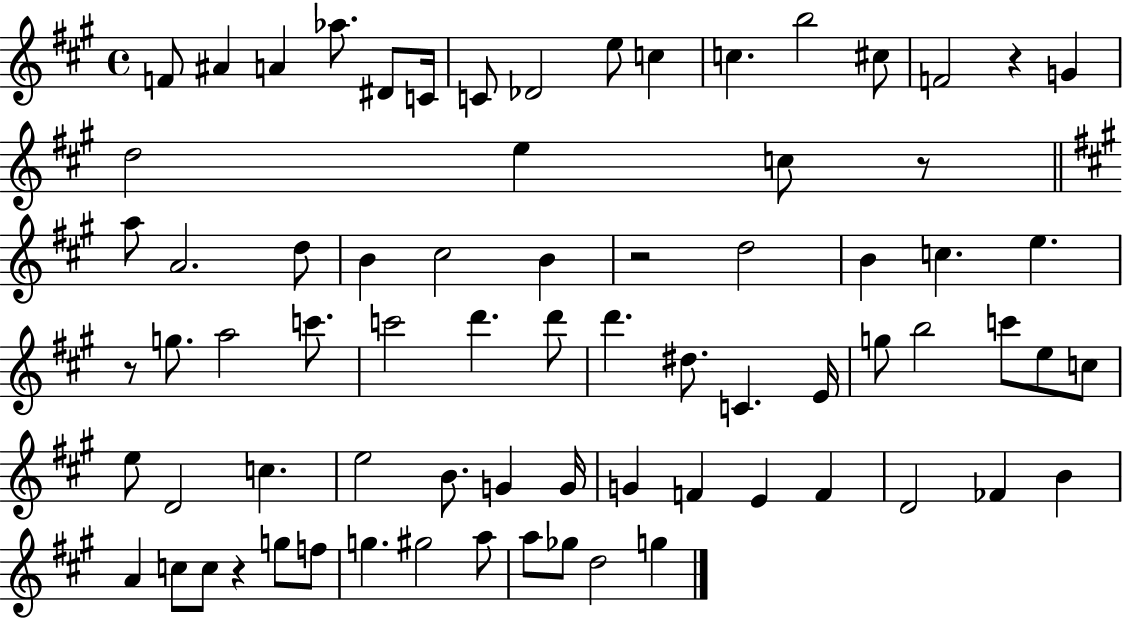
F4/e A#4/q A4/q Ab5/e. D#4/e C4/s C4/e Db4/h E5/e C5/q C5/q. B5/h C#5/e F4/h R/q G4/q D5/h E5/q C5/e R/e A5/e A4/h. D5/e B4/q C#5/h B4/q R/h D5/h B4/q C5/q. E5/q. R/e G5/e. A5/h C6/e. C6/h D6/q. D6/e D6/q. D#5/e. C4/q. E4/s G5/e B5/h C6/e E5/e C5/e E5/e D4/h C5/q. E5/h B4/e. G4/q G4/s G4/q F4/q E4/q F4/q D4/h Fb4/q B4/q A4/q C5/e C5/e R/q G5/e F5/e G5/q. G#5/h A5/e A5/e Gb5/e D5/h G5/q